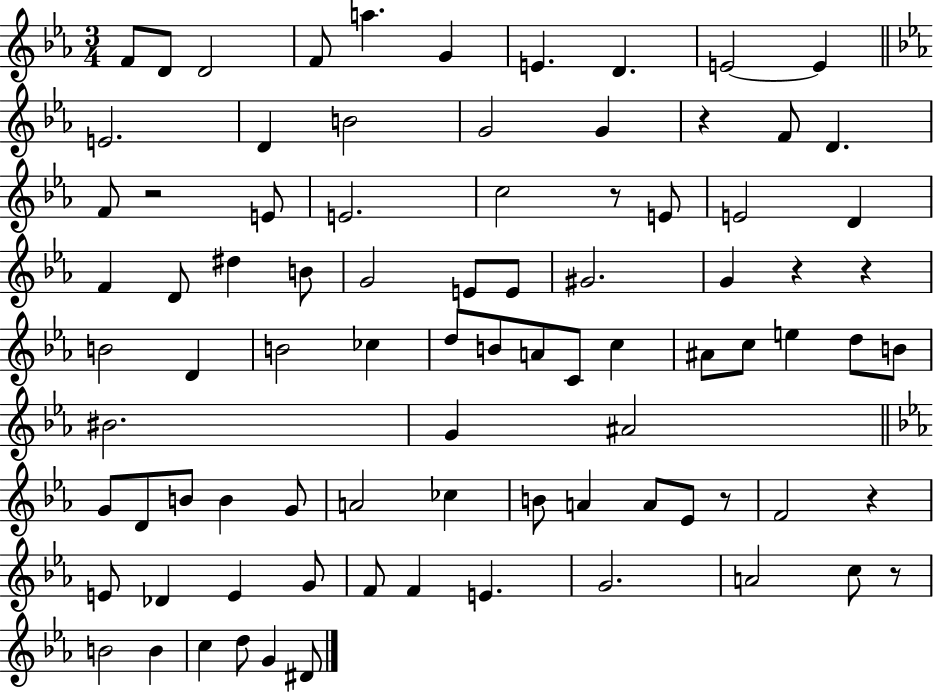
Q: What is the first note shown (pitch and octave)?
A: F4